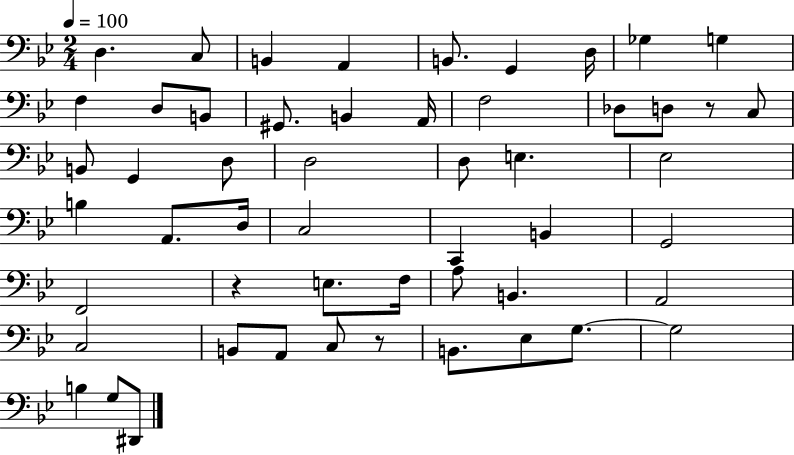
{
  \clef bass
  \numericTimeSignature
  \time 2/4
  \key bes \major
  \tempo 4 = 100
  d4. c8 | b,4 a,4 | b,8. g,4 d16 | ges4 g4 | \break f4 d8 b,8 | gis,8. b,4 a,16 | f2 | des8 d8 r8 c8 | \break b,8 g,4 d8 | d2 | d8 e4. | ees2 | \break b4 a,8. d16 | c2 | c,4 b,4 | g,2 | \break f,2 | r4 e8. f16 | a8 b,4. | a,2 | \break c2 | b,8 a,8 c8 r8 | b,8. ees8 g8.~ | g2 | \break b4 g8 dis,8 | \bar "|."
}